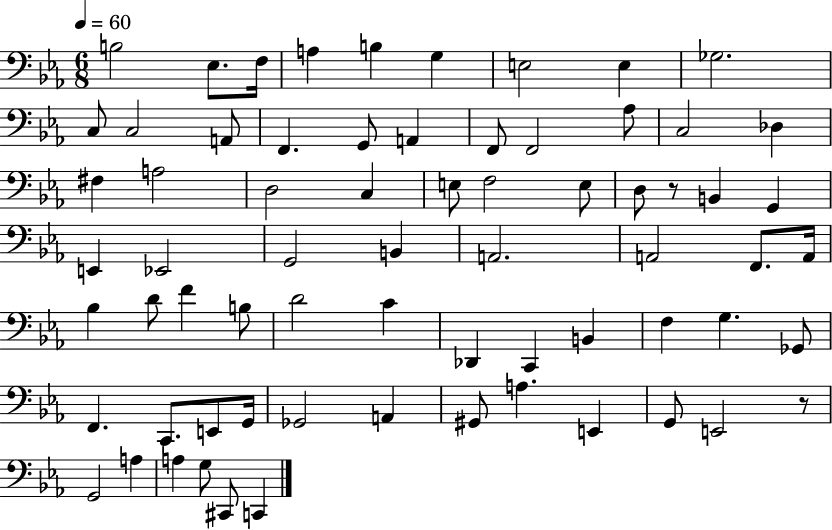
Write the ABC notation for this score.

X:1
T:
M:6/8
L:1/8
Q:1/4=60
K:Eb clef=bass
=B,4 E,3/2 F,/2 | =A,2 =B,2 G,2 | =E,4 =E,2 | _G,6 |
C, C,4 =A,, | F,,3 G,, =A,,2 | F,, F,,4 A, | C,4 _D,2 |
^F,2 =A,4 | D,4 C,2 | =E, F,4 =E, | D, z =B,,2 G,,2 |
=E,,2 _E,,4 | G,,4 =B,,2 | =A,,6 | =A,,4 F,,3/2 =A,,/2 |
B,2 D F2 =B, | D4 C2 | _D,,2 C,,2 =B,,2 | F,2 G,3 _G,, |
F,,3 C,,3/2 =E,, G,,/2 | _G,,4 =A,,2 | ^G,, =A,3 =E,,2 | G,, =E,,4 z |
G,,4 =A,2 | =A,2 G, ^C,, =C,,2 |]